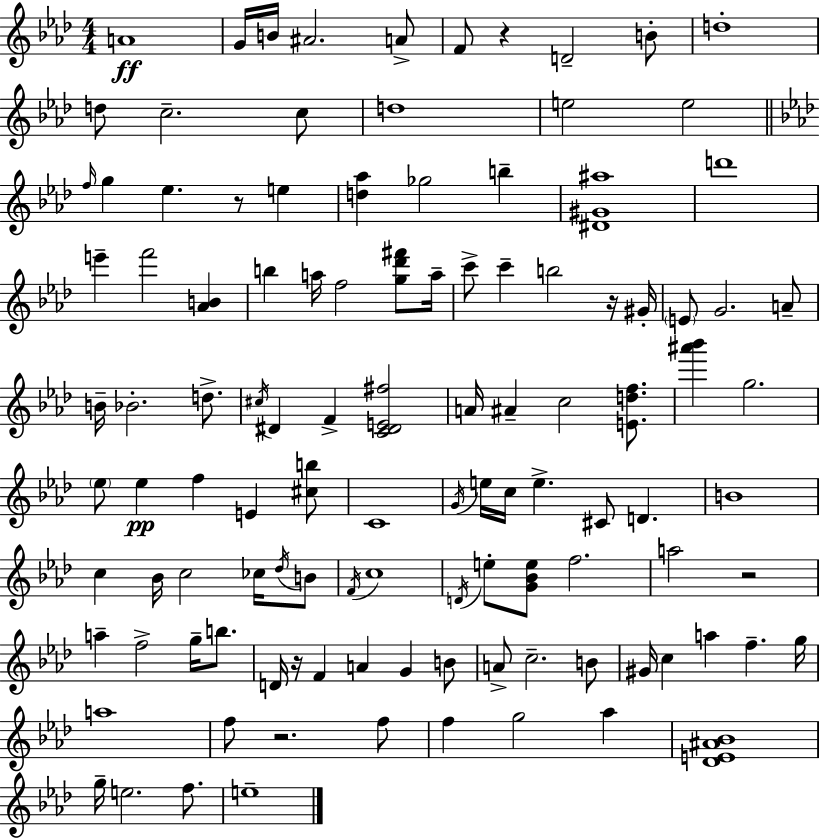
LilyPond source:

{
  \clef treble
  \numericTimeSignature
  \time 4/4
  \key aes \major
  a'1\ff | g'16 b'16 ais'2. a'8-> | f'8 r4 d'2-- b'8-. | d''1-. | \break d''8 c''2.-- c''8 | d''1 | e''2 e''2 | \bar "||" \break \key f \minor \grace { f''16 } g''4 ees''4. r8 e''4 | <d'' aes''>4 ges''2 b''4-- | <dis' gis' ais''>1 | d'''1 | \break e'''4-- f'''2 <aes' b'>4 | b''4 a''16 f''2 <g'' des''' fis'''>8 a''16-- | c'''8-> c'''4-- b''2 r16 gis'16-. | \parenthesize e'8 g'2. a'8-- | \break b'16-- bes'2.-. d''8.-> | \acciaccatura { cis''16 } dis'4 f'4-> <c' dis' e' fis''>2 | a'16 ais'4-- c''2 <e' d'' f''>8. | <ais''' bes'''>4 g''2. | \break \parenthesize ees''8 ees''4\pp f''4 e'4 <cis'' b''>8 | c'1 | \acciaccatura { g'16 } e''16 c''16 e''4.-> cis'8 d'4. | b'1 | \break c''4 bes'16 c''2 ces''16 \acciaccatura { des''16 } b'8 | \acciaccatura { f'16 } c''1 | \acciaccatura { d'16 } e''8-. <g' bes' e''>8 f''2. | a''2 r2 | \break a''4-- f''2-> g''16-- b''8. | d'16 r16 f'4 a'4 g'4 b'8 | a'8-> c''2.-- b'8 | gis'16 c''4 a''4 f''4.-- g''16 | \break a''1 | f''8 r2. f''8 | f''4 g''2 aes''4 | <des' e' ais' bes'>1 | \break g''16-- e''2. f''8. | e''1-- | \bar "|."
}